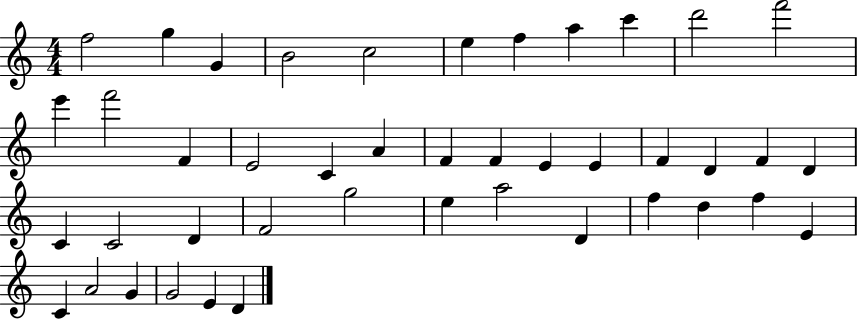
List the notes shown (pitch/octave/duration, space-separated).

F5/h G5/q G4/q B4/h C5/h E5/q F5/q A5/q C6/q D6/h F6/h E6/q F6/h F4/q E4/h C4/q A4/q F4/q F4/q E4/q E4/q F4/q D4/q F4/q D4/q C4/q C4/h D4/q F4/h G5/h E5/q A5/h D4/q F5/q D5/q F5/q E4/q C4/q A4/h G4/q G4/h E4/q D4/q